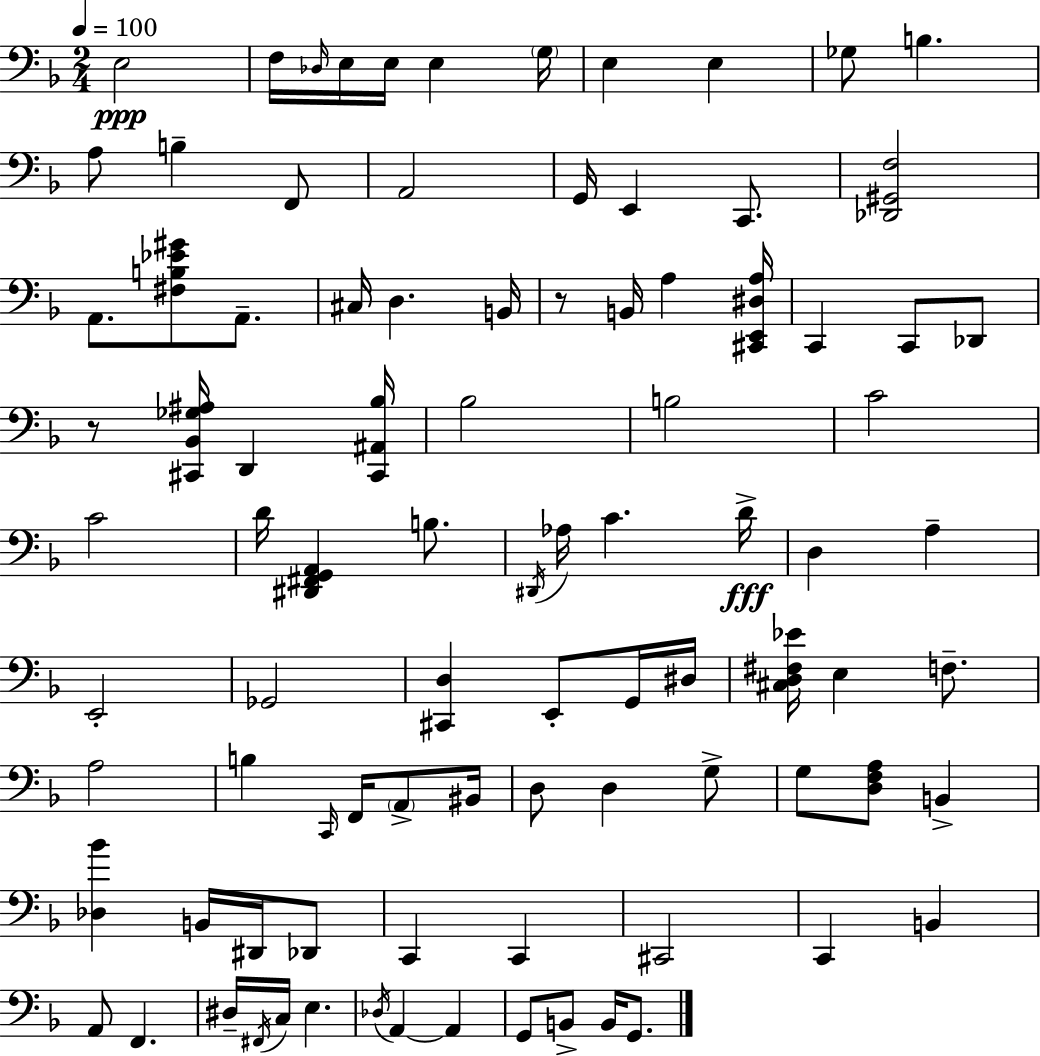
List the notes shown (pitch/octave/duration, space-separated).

E3/h F3/s {Db3/s} E3/s E3/s E3/q G3/s E3/q E3/q Gb3/e B3/q. A3/e B3/q F2/e A2/h G2/s E2/q C2/e. [Db2,G#2,F3]/h A2/e. [F#3,B3,Eb4,G#4]/e A2/e. C#3/s D3/q. B2/s R/e B2/s A3/q [C#2,E2,D#3,A3]/s C2/q C2/e Db2/e R/e [C#2,Bb2,Gb3,A#3]/s D2/q [C#2,A#2,Bb3]/s Bb3/h B3/h C4/h C4/h D4/s [D#2,F#2,G2,A2]/q B3/e. {D#2/s} Ab3/s C4/q. D4/s D3/q A3/q E2/h Gb2/h [C#2,D3]/q E2/e G2/s D#3/s [C#3,D3,F#3,Eb4]/s E3/q F3/e. A3/h B3/q {C2/s} F2/s A2/e B#2/s D3/e D3/q G3/e G3/e [D3,F3,A3]/e B2/q [Db3,Bb4]/q B2/s D#2/s Db2/e C2/q C2/q C#2/h C2/q B2/q A2/e F2/q. D#3/s {F#2/s} C3/s E3/q. {Db3/s} A2/q A2/q G2/e B2/e B2/s G2/e.